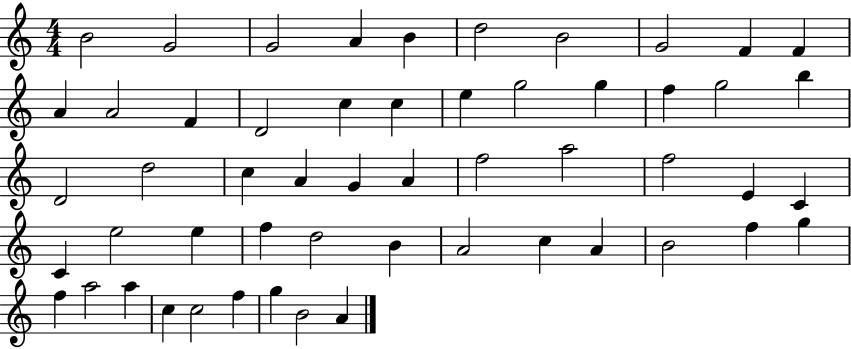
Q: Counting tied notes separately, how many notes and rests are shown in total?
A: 54